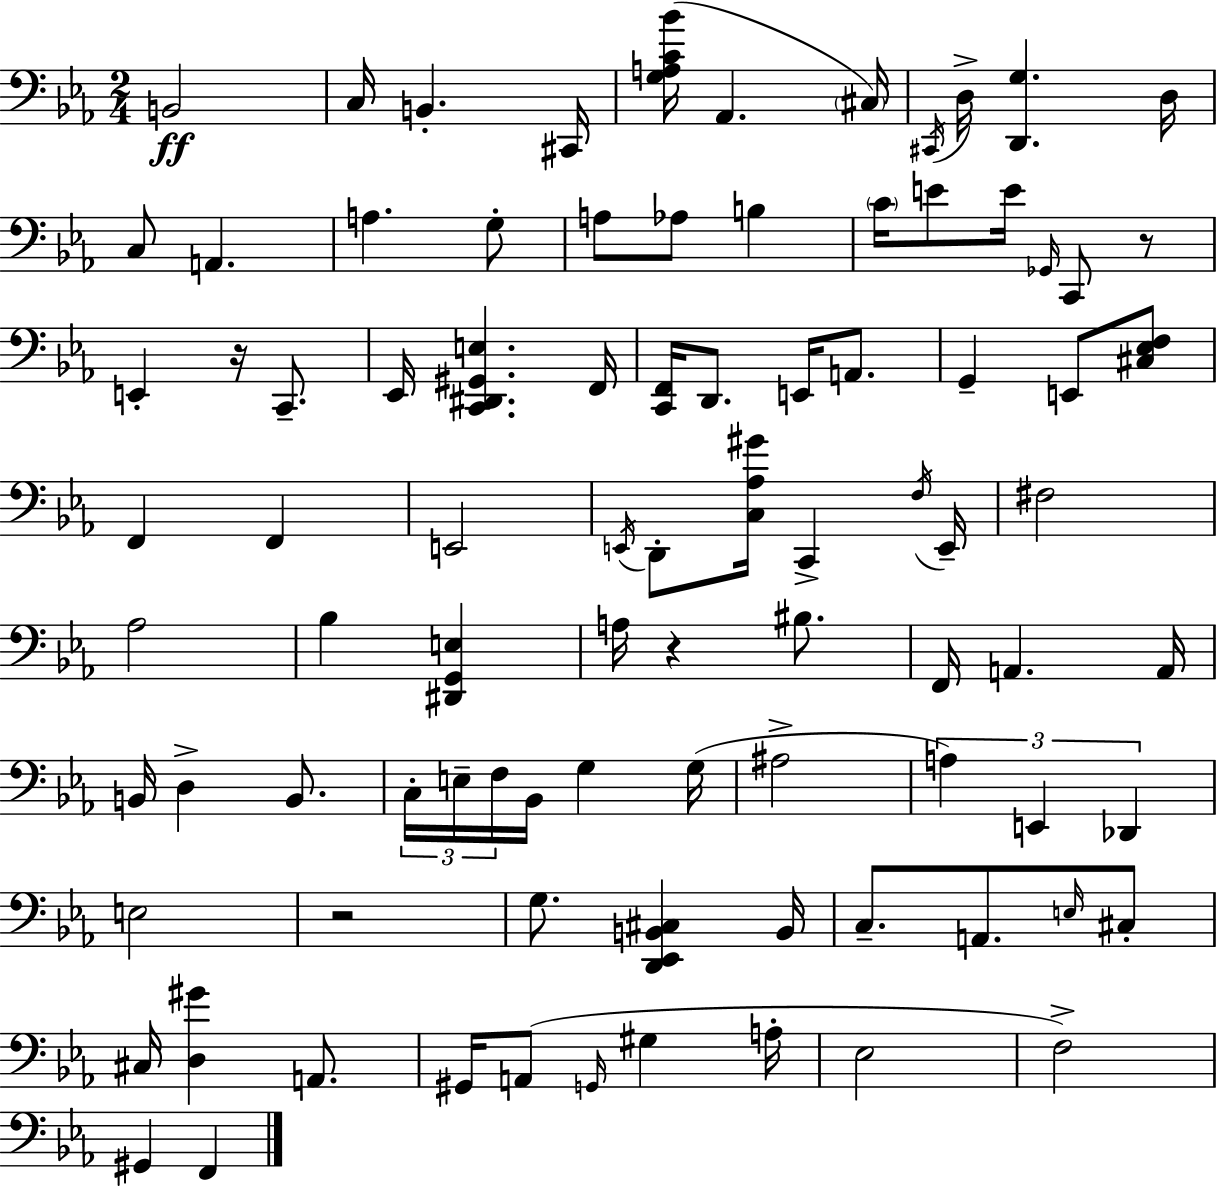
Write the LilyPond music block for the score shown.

{
  \clef bass
  \numericTimeSignature
  \time 2/4
  \key ees \major
  b,2\ff | c16 b,4.-. cis,16 | <g a c' bes'>16( aes,4. \parenthesize cis16) | \acciaccatura { cis,16 } d16-> <d, g>4. d16 | \break c8 a,4. | a4. g8-. | a8 aes8 b4 | \parenthesize c'16 e'8 e'16 \grace { ges,16 } c,8 r8 | \break e,4-. r16 c,8.-- | ees,16 <c, dis, gis, e>4. f,16 | <c, f,>16 d,8. e,16 a,8. | g,4-- e,8 <cis ees f>8 | \break f,4 f,4 | e,2 | \acciaccatura { e,16 } d,8-. <c aes gis'>16 c,4-> \acciaccatura { f16 } e,16-- | fis2 | \break aes2 | bes4 <dis, g, e>4 | a16 r4 bis8. | f,16 a,4. a,16 | \break b,16 d4-> b,8. | \tuplet 3/2 { c16-. e16-- f16 } bes,16 g4 g16( | ais2-> | \tuplet 3/2 { a4) e,4 des,4 } | \break e2 | r2 | g8. <d, ees, b, cis>4 b,16 | c8.-- a,8. \grace { e16 } cis8-. | \break cis16 <d gis'>4 a,8. | gis,16 a,8( \grace { g,16 } gis4 a16-. | ees2 | f2->) | \break gis,4 f,4 | \bar "|."
}